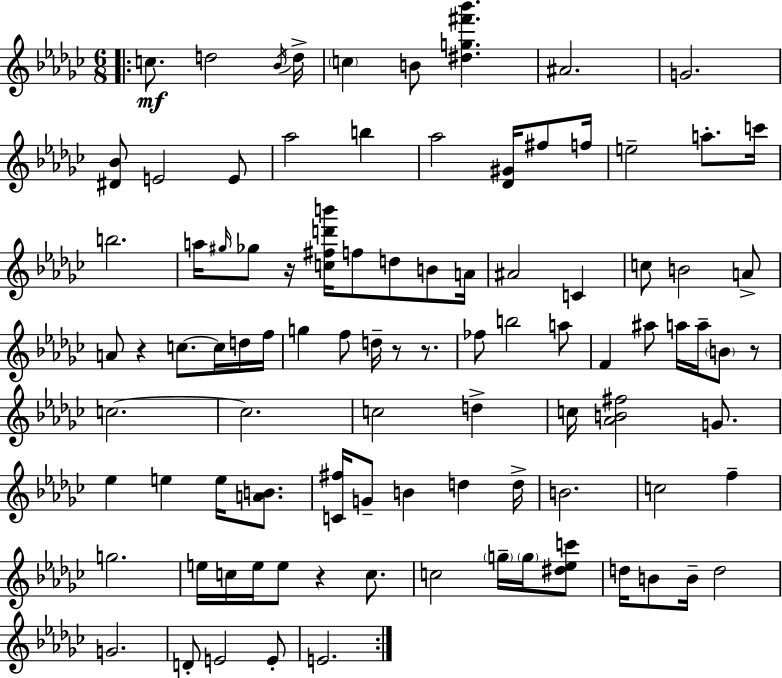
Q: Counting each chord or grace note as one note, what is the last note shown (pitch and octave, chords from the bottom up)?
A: E4